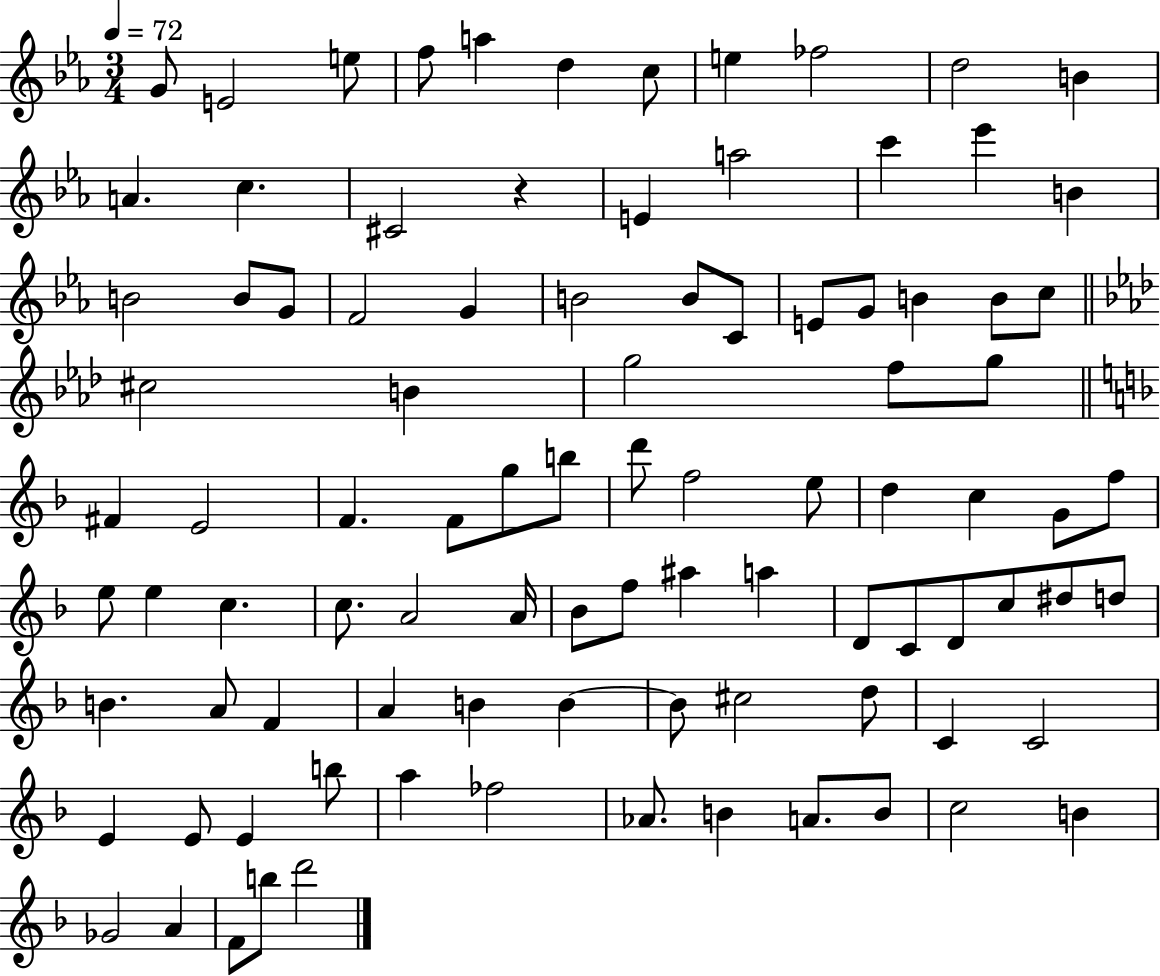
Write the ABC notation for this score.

X:1
T:
M:3/4
L:1/8
Q:1/4=72
K:Eb
G =E4 =e | f =a2 d2 c | =e2 _f4 | d4 =B2 |
=A3 c3 | ^C4 z2 | =E2 =a4 | c'2 e'2 =B2 |
=B4 =B G | F4 G2 | =B4 =B C | =E G =B2 =B c ||
K:Ab
^c4 =B2 | g4 f g ||
K:Dm
^F2 E4 | F3 F g =b | d' f4 e | d2 c2 G f |
e e2 c3 | c3/2 A4 A/2 | B f ^a2 =a2 | D C D c ^d =d |
=B3 A F2 | A2 =B2 =B2- | =B ^c4 d | C2 C4 |
E2 E E2 =b | a2 _f4 | _A3/2 =B2 =A3/2 =B | c4 =B2 |
_G4 A2 | F =b d'4 |]